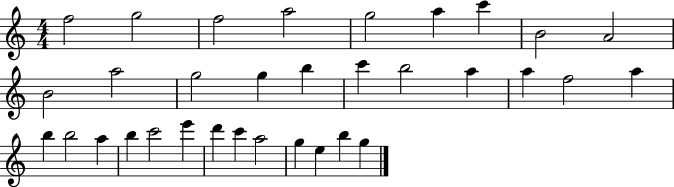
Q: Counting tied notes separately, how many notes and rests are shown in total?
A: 33